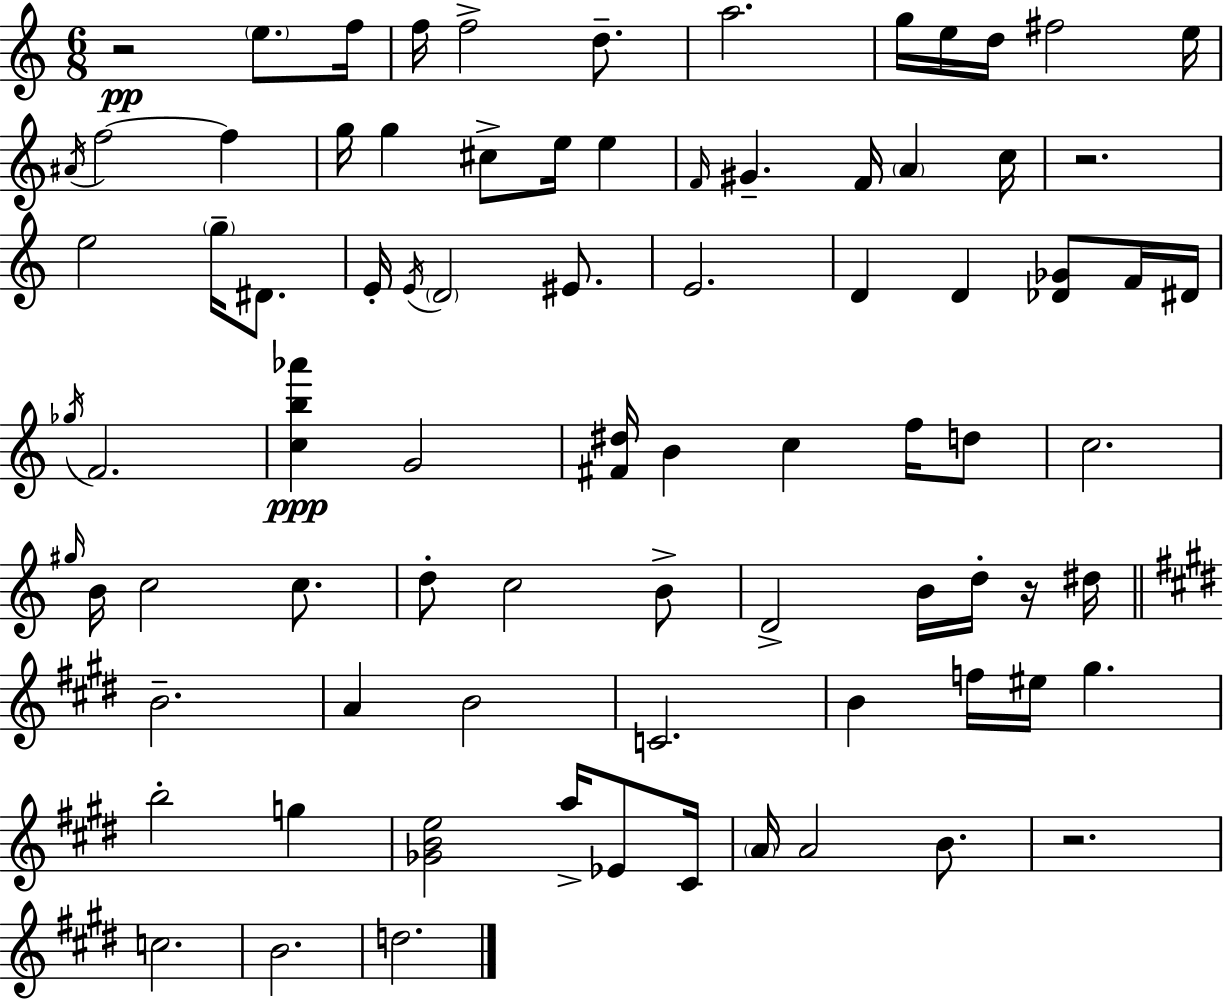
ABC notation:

X:1
T:
M:6/8
L:1/8
K:C
!pp!z4 e3/2 f/2 | f/2 !accent!f4 !tenuto!d3/2 | a6 | g/2 e/2 d/2 ^f4 e/2 |
{/^A/2} f4- f2 | g/2 g2 !accent!^c e/2 e2 | {F/2} !tenuto!^G3 F/2 A2 c/2 | z6 |
e4 !tenuto!g/2 ^D3/2 | .E/2 {/E/2} D4 ^E3/2 | E6 | D2 D2 [_D_G] F/2 ^D/2 |
{/_g/2} F6 | !ppp![cb_a']2 G4 | [^F^d]/2 B2 c2 =f/2 =d | c6 |
{^g/2} B/2 c4 c3/2 | .d c4 !accent!B | !accent!D4 B/2 .d/2 z/2 ^d/2 ||
K:E
!tenuto!B6 | A2 B4 | =C6 | B2 =f/2 ^e/2 g3 |
.b4 =g2 | [_GBe]4 !accent!a/2 _E C/2 | A/2 A4 B3/2 | z6 |
=c6 | B6 | =d6 |]